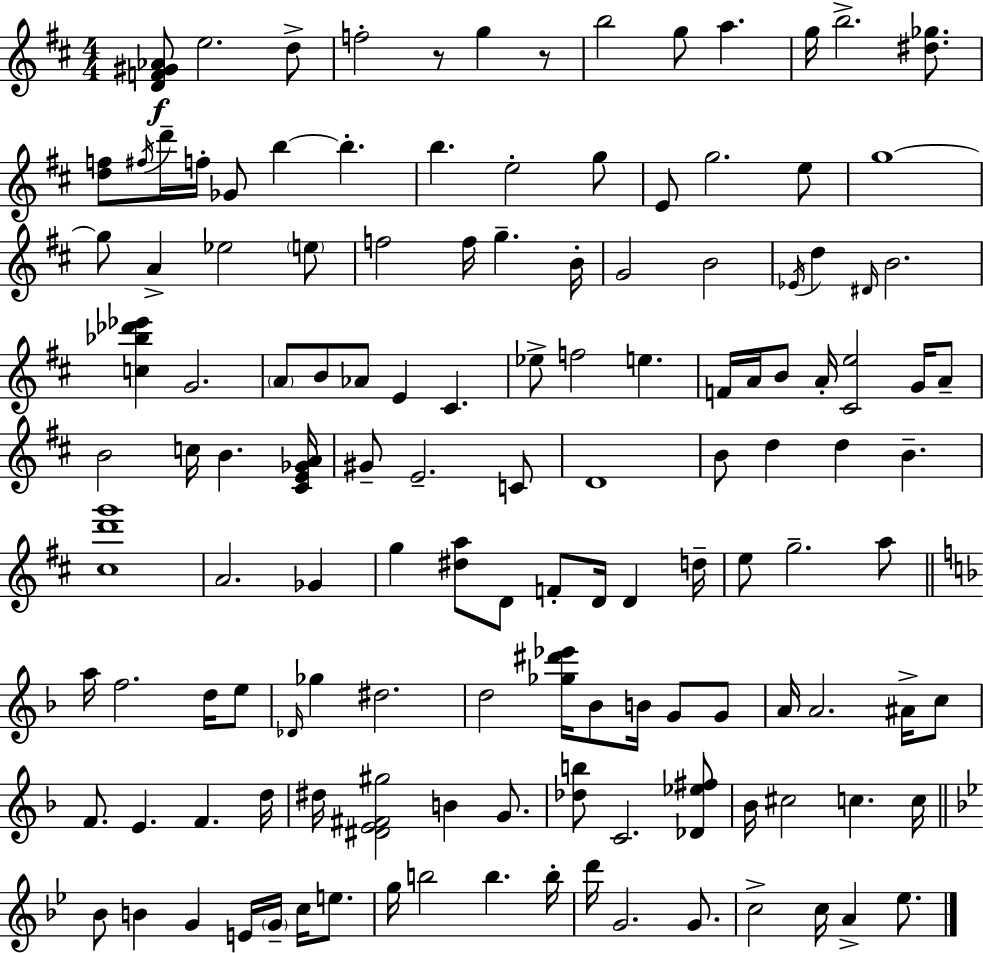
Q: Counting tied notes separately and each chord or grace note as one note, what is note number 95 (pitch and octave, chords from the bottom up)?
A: A4